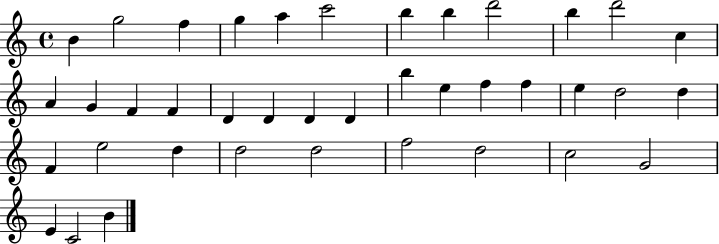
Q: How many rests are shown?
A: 0